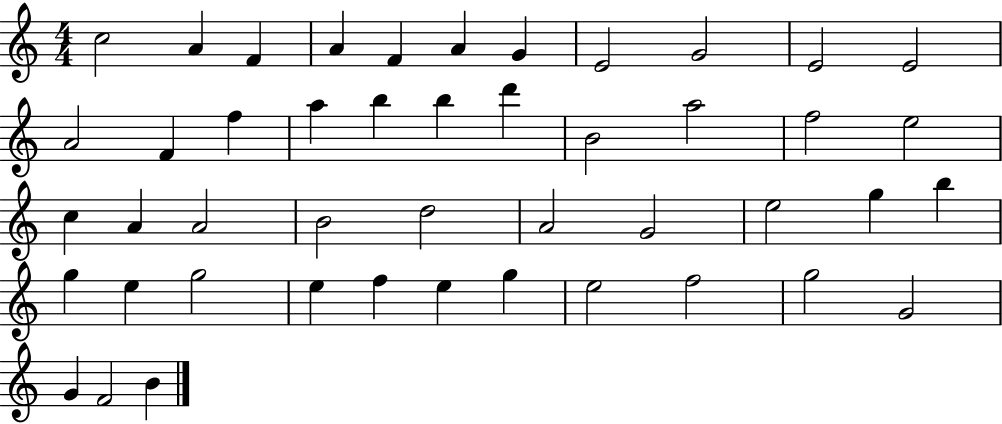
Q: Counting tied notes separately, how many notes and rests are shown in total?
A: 46